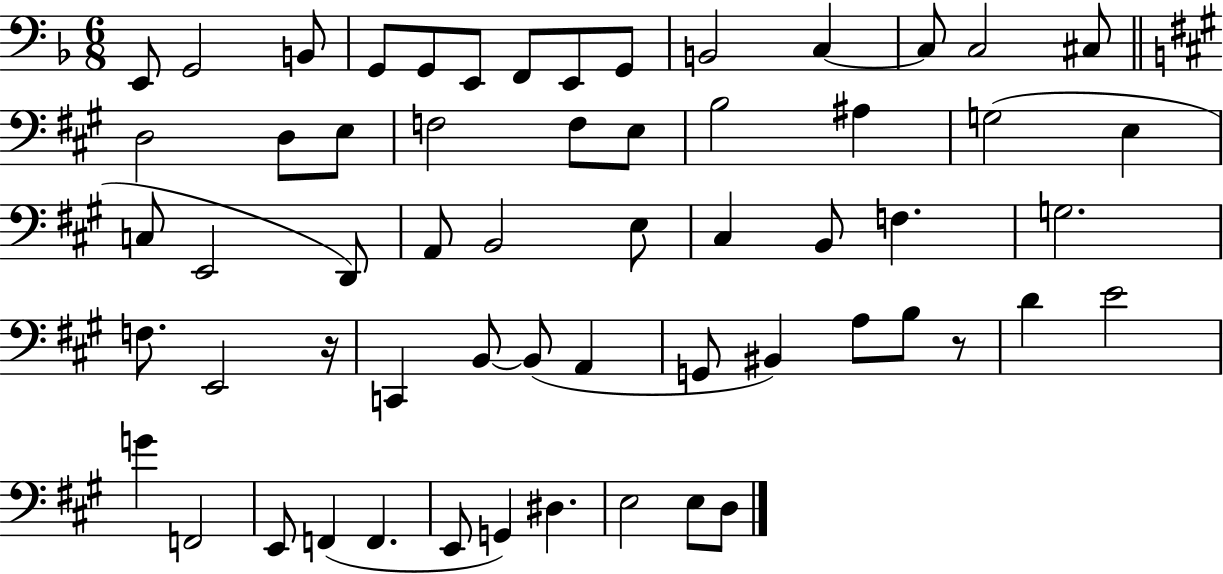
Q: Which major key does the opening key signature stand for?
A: F major